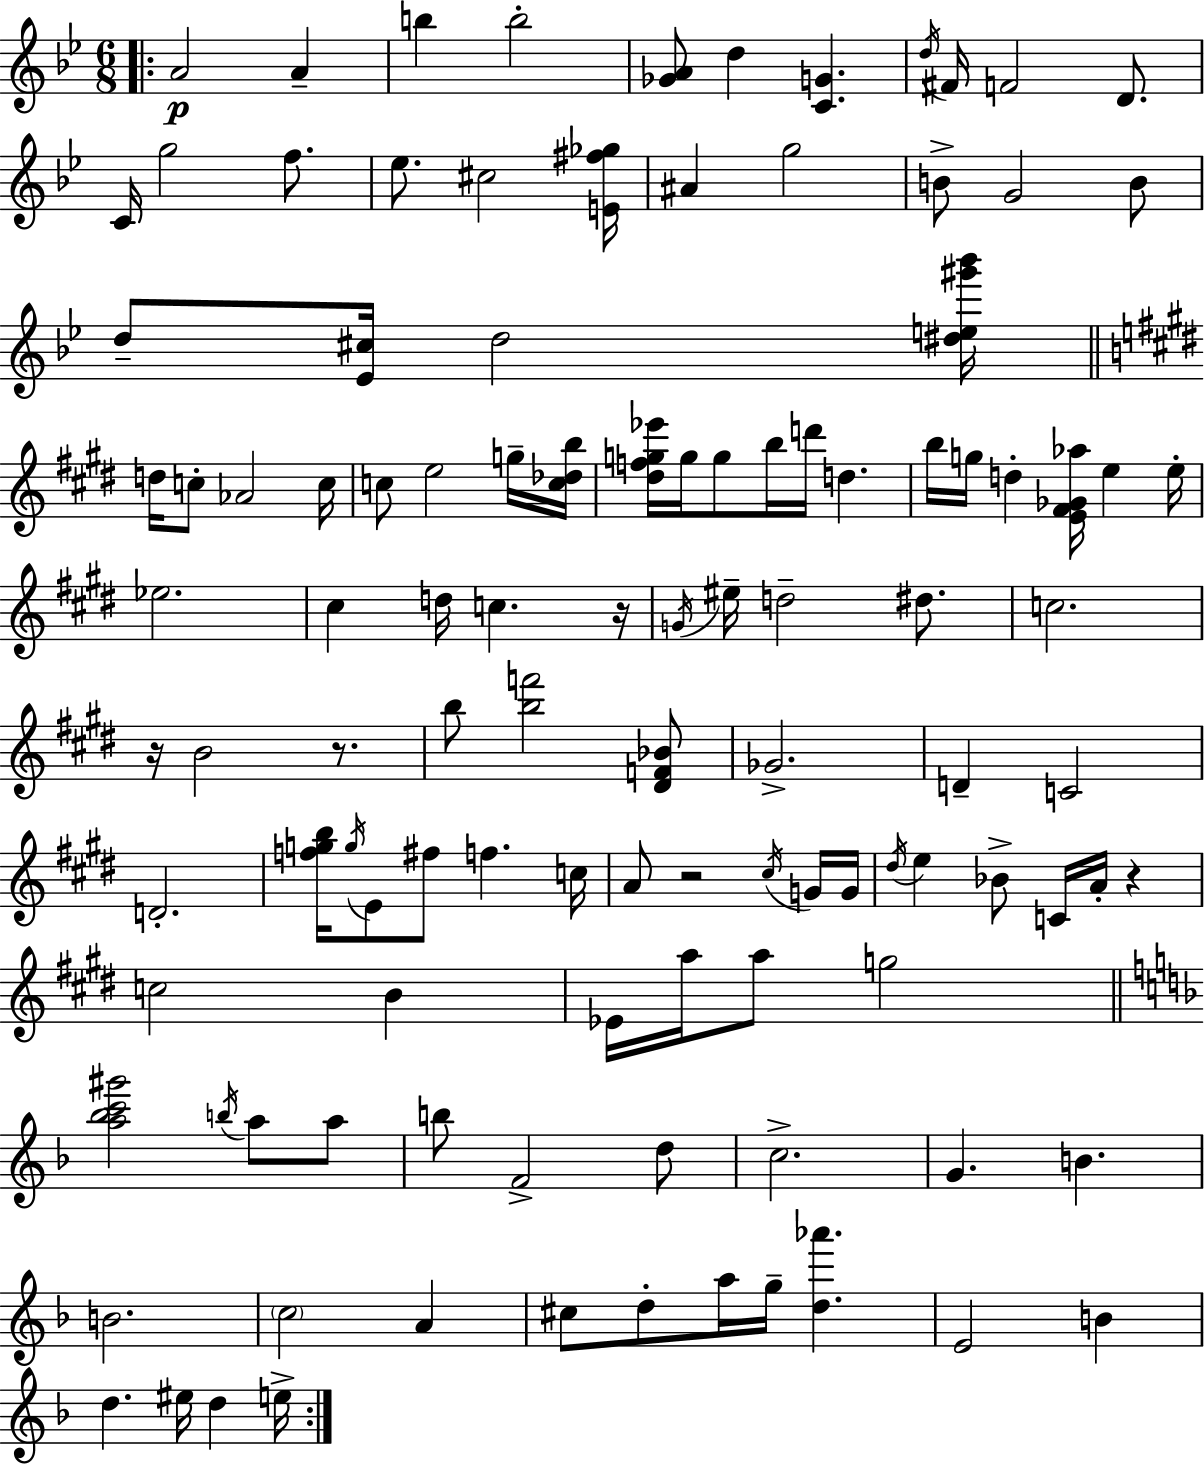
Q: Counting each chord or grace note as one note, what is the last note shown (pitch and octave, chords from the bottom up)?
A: E5